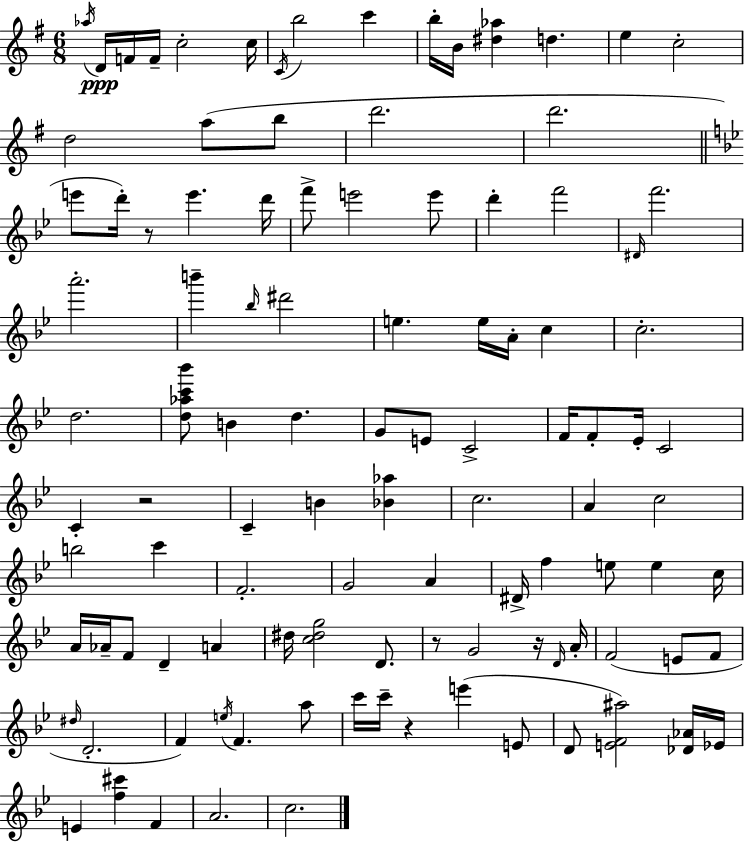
X:1
T:
M:6/8
L:1/8
K:G
{/_a/2} !ppp!D/2 =F/2 !tenuto!=F/2 .c4 c/2 | {/C/2} b4 c'2 | .b/2 B/2 [^d_a]2 =d3 | e2 .c4 |
d4 (a b | d'6 | d'6 ||
K:Bb
=e' .d'/2) z =e'3 d'/2 | !accent!f' =e'4 =e' | .d'2 f'4 | {^D/2} f'6 |
.a'6 | !tenuto!=b'2 {_b/2} ^d'4 | =e3 =e/2 .A/2 c2 | .c6 |
d6 | [d_ac'b'] =B2 d3 | G =E !accent!C4 | F/2 .F .E/2 C4 |
.C2 z4 | !tenuto!C2 =B2 [_B_a]2 | c6 | A2 c4 |
=b4 c'2 | .F6 | G4 A2 | !accent!^D/2 f2 =e =e2 c/2 |
A/2 !tenuto!_A/2 F !tenuto!D2 =A2 | ^d/2 [c^dg]4 =D3/2 | z G4 z/2 {D/2} .A/2 | (F4 =E F |
{^d/2} .=D6 | F2) {/=e/2} F3 a | c'/2 !tenuto!c'/2 z2 (=e'2 =E | D [=EF^a]4) [_D_A]/2 _E/2 |
=E2 [f^c']2 F2 | A6 | c6 |]